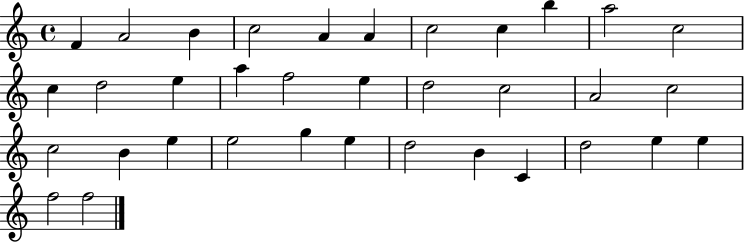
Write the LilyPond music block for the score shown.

{
  \clef treble
  \time 4/4
  \defaultTimeSignature
  \key c \major
  f'4 a'2 b'4 | c''2 a'4 a'4 | c''2 c''4 b''4 | a''2 c''2 | \break c''4 d''2 e''4 | a''4 f''2 e''4 | d''2 c''2 | a'2 c''2 | \break c''2 b'4 e''4 | e''2 g''4 e''4 | d''2 b'4 c'4 | d''2 e''4 e''4 | \break f''2 f''2 | \bar "|."
}